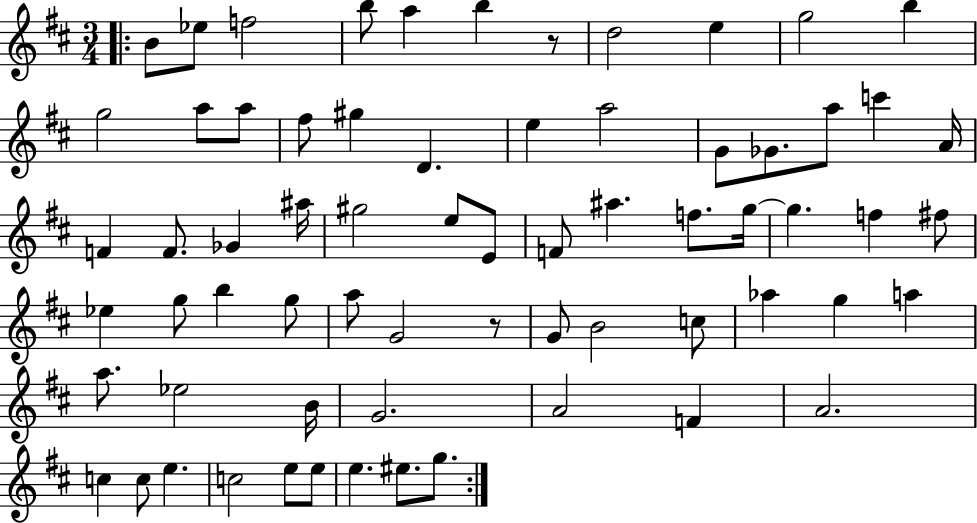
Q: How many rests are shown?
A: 2